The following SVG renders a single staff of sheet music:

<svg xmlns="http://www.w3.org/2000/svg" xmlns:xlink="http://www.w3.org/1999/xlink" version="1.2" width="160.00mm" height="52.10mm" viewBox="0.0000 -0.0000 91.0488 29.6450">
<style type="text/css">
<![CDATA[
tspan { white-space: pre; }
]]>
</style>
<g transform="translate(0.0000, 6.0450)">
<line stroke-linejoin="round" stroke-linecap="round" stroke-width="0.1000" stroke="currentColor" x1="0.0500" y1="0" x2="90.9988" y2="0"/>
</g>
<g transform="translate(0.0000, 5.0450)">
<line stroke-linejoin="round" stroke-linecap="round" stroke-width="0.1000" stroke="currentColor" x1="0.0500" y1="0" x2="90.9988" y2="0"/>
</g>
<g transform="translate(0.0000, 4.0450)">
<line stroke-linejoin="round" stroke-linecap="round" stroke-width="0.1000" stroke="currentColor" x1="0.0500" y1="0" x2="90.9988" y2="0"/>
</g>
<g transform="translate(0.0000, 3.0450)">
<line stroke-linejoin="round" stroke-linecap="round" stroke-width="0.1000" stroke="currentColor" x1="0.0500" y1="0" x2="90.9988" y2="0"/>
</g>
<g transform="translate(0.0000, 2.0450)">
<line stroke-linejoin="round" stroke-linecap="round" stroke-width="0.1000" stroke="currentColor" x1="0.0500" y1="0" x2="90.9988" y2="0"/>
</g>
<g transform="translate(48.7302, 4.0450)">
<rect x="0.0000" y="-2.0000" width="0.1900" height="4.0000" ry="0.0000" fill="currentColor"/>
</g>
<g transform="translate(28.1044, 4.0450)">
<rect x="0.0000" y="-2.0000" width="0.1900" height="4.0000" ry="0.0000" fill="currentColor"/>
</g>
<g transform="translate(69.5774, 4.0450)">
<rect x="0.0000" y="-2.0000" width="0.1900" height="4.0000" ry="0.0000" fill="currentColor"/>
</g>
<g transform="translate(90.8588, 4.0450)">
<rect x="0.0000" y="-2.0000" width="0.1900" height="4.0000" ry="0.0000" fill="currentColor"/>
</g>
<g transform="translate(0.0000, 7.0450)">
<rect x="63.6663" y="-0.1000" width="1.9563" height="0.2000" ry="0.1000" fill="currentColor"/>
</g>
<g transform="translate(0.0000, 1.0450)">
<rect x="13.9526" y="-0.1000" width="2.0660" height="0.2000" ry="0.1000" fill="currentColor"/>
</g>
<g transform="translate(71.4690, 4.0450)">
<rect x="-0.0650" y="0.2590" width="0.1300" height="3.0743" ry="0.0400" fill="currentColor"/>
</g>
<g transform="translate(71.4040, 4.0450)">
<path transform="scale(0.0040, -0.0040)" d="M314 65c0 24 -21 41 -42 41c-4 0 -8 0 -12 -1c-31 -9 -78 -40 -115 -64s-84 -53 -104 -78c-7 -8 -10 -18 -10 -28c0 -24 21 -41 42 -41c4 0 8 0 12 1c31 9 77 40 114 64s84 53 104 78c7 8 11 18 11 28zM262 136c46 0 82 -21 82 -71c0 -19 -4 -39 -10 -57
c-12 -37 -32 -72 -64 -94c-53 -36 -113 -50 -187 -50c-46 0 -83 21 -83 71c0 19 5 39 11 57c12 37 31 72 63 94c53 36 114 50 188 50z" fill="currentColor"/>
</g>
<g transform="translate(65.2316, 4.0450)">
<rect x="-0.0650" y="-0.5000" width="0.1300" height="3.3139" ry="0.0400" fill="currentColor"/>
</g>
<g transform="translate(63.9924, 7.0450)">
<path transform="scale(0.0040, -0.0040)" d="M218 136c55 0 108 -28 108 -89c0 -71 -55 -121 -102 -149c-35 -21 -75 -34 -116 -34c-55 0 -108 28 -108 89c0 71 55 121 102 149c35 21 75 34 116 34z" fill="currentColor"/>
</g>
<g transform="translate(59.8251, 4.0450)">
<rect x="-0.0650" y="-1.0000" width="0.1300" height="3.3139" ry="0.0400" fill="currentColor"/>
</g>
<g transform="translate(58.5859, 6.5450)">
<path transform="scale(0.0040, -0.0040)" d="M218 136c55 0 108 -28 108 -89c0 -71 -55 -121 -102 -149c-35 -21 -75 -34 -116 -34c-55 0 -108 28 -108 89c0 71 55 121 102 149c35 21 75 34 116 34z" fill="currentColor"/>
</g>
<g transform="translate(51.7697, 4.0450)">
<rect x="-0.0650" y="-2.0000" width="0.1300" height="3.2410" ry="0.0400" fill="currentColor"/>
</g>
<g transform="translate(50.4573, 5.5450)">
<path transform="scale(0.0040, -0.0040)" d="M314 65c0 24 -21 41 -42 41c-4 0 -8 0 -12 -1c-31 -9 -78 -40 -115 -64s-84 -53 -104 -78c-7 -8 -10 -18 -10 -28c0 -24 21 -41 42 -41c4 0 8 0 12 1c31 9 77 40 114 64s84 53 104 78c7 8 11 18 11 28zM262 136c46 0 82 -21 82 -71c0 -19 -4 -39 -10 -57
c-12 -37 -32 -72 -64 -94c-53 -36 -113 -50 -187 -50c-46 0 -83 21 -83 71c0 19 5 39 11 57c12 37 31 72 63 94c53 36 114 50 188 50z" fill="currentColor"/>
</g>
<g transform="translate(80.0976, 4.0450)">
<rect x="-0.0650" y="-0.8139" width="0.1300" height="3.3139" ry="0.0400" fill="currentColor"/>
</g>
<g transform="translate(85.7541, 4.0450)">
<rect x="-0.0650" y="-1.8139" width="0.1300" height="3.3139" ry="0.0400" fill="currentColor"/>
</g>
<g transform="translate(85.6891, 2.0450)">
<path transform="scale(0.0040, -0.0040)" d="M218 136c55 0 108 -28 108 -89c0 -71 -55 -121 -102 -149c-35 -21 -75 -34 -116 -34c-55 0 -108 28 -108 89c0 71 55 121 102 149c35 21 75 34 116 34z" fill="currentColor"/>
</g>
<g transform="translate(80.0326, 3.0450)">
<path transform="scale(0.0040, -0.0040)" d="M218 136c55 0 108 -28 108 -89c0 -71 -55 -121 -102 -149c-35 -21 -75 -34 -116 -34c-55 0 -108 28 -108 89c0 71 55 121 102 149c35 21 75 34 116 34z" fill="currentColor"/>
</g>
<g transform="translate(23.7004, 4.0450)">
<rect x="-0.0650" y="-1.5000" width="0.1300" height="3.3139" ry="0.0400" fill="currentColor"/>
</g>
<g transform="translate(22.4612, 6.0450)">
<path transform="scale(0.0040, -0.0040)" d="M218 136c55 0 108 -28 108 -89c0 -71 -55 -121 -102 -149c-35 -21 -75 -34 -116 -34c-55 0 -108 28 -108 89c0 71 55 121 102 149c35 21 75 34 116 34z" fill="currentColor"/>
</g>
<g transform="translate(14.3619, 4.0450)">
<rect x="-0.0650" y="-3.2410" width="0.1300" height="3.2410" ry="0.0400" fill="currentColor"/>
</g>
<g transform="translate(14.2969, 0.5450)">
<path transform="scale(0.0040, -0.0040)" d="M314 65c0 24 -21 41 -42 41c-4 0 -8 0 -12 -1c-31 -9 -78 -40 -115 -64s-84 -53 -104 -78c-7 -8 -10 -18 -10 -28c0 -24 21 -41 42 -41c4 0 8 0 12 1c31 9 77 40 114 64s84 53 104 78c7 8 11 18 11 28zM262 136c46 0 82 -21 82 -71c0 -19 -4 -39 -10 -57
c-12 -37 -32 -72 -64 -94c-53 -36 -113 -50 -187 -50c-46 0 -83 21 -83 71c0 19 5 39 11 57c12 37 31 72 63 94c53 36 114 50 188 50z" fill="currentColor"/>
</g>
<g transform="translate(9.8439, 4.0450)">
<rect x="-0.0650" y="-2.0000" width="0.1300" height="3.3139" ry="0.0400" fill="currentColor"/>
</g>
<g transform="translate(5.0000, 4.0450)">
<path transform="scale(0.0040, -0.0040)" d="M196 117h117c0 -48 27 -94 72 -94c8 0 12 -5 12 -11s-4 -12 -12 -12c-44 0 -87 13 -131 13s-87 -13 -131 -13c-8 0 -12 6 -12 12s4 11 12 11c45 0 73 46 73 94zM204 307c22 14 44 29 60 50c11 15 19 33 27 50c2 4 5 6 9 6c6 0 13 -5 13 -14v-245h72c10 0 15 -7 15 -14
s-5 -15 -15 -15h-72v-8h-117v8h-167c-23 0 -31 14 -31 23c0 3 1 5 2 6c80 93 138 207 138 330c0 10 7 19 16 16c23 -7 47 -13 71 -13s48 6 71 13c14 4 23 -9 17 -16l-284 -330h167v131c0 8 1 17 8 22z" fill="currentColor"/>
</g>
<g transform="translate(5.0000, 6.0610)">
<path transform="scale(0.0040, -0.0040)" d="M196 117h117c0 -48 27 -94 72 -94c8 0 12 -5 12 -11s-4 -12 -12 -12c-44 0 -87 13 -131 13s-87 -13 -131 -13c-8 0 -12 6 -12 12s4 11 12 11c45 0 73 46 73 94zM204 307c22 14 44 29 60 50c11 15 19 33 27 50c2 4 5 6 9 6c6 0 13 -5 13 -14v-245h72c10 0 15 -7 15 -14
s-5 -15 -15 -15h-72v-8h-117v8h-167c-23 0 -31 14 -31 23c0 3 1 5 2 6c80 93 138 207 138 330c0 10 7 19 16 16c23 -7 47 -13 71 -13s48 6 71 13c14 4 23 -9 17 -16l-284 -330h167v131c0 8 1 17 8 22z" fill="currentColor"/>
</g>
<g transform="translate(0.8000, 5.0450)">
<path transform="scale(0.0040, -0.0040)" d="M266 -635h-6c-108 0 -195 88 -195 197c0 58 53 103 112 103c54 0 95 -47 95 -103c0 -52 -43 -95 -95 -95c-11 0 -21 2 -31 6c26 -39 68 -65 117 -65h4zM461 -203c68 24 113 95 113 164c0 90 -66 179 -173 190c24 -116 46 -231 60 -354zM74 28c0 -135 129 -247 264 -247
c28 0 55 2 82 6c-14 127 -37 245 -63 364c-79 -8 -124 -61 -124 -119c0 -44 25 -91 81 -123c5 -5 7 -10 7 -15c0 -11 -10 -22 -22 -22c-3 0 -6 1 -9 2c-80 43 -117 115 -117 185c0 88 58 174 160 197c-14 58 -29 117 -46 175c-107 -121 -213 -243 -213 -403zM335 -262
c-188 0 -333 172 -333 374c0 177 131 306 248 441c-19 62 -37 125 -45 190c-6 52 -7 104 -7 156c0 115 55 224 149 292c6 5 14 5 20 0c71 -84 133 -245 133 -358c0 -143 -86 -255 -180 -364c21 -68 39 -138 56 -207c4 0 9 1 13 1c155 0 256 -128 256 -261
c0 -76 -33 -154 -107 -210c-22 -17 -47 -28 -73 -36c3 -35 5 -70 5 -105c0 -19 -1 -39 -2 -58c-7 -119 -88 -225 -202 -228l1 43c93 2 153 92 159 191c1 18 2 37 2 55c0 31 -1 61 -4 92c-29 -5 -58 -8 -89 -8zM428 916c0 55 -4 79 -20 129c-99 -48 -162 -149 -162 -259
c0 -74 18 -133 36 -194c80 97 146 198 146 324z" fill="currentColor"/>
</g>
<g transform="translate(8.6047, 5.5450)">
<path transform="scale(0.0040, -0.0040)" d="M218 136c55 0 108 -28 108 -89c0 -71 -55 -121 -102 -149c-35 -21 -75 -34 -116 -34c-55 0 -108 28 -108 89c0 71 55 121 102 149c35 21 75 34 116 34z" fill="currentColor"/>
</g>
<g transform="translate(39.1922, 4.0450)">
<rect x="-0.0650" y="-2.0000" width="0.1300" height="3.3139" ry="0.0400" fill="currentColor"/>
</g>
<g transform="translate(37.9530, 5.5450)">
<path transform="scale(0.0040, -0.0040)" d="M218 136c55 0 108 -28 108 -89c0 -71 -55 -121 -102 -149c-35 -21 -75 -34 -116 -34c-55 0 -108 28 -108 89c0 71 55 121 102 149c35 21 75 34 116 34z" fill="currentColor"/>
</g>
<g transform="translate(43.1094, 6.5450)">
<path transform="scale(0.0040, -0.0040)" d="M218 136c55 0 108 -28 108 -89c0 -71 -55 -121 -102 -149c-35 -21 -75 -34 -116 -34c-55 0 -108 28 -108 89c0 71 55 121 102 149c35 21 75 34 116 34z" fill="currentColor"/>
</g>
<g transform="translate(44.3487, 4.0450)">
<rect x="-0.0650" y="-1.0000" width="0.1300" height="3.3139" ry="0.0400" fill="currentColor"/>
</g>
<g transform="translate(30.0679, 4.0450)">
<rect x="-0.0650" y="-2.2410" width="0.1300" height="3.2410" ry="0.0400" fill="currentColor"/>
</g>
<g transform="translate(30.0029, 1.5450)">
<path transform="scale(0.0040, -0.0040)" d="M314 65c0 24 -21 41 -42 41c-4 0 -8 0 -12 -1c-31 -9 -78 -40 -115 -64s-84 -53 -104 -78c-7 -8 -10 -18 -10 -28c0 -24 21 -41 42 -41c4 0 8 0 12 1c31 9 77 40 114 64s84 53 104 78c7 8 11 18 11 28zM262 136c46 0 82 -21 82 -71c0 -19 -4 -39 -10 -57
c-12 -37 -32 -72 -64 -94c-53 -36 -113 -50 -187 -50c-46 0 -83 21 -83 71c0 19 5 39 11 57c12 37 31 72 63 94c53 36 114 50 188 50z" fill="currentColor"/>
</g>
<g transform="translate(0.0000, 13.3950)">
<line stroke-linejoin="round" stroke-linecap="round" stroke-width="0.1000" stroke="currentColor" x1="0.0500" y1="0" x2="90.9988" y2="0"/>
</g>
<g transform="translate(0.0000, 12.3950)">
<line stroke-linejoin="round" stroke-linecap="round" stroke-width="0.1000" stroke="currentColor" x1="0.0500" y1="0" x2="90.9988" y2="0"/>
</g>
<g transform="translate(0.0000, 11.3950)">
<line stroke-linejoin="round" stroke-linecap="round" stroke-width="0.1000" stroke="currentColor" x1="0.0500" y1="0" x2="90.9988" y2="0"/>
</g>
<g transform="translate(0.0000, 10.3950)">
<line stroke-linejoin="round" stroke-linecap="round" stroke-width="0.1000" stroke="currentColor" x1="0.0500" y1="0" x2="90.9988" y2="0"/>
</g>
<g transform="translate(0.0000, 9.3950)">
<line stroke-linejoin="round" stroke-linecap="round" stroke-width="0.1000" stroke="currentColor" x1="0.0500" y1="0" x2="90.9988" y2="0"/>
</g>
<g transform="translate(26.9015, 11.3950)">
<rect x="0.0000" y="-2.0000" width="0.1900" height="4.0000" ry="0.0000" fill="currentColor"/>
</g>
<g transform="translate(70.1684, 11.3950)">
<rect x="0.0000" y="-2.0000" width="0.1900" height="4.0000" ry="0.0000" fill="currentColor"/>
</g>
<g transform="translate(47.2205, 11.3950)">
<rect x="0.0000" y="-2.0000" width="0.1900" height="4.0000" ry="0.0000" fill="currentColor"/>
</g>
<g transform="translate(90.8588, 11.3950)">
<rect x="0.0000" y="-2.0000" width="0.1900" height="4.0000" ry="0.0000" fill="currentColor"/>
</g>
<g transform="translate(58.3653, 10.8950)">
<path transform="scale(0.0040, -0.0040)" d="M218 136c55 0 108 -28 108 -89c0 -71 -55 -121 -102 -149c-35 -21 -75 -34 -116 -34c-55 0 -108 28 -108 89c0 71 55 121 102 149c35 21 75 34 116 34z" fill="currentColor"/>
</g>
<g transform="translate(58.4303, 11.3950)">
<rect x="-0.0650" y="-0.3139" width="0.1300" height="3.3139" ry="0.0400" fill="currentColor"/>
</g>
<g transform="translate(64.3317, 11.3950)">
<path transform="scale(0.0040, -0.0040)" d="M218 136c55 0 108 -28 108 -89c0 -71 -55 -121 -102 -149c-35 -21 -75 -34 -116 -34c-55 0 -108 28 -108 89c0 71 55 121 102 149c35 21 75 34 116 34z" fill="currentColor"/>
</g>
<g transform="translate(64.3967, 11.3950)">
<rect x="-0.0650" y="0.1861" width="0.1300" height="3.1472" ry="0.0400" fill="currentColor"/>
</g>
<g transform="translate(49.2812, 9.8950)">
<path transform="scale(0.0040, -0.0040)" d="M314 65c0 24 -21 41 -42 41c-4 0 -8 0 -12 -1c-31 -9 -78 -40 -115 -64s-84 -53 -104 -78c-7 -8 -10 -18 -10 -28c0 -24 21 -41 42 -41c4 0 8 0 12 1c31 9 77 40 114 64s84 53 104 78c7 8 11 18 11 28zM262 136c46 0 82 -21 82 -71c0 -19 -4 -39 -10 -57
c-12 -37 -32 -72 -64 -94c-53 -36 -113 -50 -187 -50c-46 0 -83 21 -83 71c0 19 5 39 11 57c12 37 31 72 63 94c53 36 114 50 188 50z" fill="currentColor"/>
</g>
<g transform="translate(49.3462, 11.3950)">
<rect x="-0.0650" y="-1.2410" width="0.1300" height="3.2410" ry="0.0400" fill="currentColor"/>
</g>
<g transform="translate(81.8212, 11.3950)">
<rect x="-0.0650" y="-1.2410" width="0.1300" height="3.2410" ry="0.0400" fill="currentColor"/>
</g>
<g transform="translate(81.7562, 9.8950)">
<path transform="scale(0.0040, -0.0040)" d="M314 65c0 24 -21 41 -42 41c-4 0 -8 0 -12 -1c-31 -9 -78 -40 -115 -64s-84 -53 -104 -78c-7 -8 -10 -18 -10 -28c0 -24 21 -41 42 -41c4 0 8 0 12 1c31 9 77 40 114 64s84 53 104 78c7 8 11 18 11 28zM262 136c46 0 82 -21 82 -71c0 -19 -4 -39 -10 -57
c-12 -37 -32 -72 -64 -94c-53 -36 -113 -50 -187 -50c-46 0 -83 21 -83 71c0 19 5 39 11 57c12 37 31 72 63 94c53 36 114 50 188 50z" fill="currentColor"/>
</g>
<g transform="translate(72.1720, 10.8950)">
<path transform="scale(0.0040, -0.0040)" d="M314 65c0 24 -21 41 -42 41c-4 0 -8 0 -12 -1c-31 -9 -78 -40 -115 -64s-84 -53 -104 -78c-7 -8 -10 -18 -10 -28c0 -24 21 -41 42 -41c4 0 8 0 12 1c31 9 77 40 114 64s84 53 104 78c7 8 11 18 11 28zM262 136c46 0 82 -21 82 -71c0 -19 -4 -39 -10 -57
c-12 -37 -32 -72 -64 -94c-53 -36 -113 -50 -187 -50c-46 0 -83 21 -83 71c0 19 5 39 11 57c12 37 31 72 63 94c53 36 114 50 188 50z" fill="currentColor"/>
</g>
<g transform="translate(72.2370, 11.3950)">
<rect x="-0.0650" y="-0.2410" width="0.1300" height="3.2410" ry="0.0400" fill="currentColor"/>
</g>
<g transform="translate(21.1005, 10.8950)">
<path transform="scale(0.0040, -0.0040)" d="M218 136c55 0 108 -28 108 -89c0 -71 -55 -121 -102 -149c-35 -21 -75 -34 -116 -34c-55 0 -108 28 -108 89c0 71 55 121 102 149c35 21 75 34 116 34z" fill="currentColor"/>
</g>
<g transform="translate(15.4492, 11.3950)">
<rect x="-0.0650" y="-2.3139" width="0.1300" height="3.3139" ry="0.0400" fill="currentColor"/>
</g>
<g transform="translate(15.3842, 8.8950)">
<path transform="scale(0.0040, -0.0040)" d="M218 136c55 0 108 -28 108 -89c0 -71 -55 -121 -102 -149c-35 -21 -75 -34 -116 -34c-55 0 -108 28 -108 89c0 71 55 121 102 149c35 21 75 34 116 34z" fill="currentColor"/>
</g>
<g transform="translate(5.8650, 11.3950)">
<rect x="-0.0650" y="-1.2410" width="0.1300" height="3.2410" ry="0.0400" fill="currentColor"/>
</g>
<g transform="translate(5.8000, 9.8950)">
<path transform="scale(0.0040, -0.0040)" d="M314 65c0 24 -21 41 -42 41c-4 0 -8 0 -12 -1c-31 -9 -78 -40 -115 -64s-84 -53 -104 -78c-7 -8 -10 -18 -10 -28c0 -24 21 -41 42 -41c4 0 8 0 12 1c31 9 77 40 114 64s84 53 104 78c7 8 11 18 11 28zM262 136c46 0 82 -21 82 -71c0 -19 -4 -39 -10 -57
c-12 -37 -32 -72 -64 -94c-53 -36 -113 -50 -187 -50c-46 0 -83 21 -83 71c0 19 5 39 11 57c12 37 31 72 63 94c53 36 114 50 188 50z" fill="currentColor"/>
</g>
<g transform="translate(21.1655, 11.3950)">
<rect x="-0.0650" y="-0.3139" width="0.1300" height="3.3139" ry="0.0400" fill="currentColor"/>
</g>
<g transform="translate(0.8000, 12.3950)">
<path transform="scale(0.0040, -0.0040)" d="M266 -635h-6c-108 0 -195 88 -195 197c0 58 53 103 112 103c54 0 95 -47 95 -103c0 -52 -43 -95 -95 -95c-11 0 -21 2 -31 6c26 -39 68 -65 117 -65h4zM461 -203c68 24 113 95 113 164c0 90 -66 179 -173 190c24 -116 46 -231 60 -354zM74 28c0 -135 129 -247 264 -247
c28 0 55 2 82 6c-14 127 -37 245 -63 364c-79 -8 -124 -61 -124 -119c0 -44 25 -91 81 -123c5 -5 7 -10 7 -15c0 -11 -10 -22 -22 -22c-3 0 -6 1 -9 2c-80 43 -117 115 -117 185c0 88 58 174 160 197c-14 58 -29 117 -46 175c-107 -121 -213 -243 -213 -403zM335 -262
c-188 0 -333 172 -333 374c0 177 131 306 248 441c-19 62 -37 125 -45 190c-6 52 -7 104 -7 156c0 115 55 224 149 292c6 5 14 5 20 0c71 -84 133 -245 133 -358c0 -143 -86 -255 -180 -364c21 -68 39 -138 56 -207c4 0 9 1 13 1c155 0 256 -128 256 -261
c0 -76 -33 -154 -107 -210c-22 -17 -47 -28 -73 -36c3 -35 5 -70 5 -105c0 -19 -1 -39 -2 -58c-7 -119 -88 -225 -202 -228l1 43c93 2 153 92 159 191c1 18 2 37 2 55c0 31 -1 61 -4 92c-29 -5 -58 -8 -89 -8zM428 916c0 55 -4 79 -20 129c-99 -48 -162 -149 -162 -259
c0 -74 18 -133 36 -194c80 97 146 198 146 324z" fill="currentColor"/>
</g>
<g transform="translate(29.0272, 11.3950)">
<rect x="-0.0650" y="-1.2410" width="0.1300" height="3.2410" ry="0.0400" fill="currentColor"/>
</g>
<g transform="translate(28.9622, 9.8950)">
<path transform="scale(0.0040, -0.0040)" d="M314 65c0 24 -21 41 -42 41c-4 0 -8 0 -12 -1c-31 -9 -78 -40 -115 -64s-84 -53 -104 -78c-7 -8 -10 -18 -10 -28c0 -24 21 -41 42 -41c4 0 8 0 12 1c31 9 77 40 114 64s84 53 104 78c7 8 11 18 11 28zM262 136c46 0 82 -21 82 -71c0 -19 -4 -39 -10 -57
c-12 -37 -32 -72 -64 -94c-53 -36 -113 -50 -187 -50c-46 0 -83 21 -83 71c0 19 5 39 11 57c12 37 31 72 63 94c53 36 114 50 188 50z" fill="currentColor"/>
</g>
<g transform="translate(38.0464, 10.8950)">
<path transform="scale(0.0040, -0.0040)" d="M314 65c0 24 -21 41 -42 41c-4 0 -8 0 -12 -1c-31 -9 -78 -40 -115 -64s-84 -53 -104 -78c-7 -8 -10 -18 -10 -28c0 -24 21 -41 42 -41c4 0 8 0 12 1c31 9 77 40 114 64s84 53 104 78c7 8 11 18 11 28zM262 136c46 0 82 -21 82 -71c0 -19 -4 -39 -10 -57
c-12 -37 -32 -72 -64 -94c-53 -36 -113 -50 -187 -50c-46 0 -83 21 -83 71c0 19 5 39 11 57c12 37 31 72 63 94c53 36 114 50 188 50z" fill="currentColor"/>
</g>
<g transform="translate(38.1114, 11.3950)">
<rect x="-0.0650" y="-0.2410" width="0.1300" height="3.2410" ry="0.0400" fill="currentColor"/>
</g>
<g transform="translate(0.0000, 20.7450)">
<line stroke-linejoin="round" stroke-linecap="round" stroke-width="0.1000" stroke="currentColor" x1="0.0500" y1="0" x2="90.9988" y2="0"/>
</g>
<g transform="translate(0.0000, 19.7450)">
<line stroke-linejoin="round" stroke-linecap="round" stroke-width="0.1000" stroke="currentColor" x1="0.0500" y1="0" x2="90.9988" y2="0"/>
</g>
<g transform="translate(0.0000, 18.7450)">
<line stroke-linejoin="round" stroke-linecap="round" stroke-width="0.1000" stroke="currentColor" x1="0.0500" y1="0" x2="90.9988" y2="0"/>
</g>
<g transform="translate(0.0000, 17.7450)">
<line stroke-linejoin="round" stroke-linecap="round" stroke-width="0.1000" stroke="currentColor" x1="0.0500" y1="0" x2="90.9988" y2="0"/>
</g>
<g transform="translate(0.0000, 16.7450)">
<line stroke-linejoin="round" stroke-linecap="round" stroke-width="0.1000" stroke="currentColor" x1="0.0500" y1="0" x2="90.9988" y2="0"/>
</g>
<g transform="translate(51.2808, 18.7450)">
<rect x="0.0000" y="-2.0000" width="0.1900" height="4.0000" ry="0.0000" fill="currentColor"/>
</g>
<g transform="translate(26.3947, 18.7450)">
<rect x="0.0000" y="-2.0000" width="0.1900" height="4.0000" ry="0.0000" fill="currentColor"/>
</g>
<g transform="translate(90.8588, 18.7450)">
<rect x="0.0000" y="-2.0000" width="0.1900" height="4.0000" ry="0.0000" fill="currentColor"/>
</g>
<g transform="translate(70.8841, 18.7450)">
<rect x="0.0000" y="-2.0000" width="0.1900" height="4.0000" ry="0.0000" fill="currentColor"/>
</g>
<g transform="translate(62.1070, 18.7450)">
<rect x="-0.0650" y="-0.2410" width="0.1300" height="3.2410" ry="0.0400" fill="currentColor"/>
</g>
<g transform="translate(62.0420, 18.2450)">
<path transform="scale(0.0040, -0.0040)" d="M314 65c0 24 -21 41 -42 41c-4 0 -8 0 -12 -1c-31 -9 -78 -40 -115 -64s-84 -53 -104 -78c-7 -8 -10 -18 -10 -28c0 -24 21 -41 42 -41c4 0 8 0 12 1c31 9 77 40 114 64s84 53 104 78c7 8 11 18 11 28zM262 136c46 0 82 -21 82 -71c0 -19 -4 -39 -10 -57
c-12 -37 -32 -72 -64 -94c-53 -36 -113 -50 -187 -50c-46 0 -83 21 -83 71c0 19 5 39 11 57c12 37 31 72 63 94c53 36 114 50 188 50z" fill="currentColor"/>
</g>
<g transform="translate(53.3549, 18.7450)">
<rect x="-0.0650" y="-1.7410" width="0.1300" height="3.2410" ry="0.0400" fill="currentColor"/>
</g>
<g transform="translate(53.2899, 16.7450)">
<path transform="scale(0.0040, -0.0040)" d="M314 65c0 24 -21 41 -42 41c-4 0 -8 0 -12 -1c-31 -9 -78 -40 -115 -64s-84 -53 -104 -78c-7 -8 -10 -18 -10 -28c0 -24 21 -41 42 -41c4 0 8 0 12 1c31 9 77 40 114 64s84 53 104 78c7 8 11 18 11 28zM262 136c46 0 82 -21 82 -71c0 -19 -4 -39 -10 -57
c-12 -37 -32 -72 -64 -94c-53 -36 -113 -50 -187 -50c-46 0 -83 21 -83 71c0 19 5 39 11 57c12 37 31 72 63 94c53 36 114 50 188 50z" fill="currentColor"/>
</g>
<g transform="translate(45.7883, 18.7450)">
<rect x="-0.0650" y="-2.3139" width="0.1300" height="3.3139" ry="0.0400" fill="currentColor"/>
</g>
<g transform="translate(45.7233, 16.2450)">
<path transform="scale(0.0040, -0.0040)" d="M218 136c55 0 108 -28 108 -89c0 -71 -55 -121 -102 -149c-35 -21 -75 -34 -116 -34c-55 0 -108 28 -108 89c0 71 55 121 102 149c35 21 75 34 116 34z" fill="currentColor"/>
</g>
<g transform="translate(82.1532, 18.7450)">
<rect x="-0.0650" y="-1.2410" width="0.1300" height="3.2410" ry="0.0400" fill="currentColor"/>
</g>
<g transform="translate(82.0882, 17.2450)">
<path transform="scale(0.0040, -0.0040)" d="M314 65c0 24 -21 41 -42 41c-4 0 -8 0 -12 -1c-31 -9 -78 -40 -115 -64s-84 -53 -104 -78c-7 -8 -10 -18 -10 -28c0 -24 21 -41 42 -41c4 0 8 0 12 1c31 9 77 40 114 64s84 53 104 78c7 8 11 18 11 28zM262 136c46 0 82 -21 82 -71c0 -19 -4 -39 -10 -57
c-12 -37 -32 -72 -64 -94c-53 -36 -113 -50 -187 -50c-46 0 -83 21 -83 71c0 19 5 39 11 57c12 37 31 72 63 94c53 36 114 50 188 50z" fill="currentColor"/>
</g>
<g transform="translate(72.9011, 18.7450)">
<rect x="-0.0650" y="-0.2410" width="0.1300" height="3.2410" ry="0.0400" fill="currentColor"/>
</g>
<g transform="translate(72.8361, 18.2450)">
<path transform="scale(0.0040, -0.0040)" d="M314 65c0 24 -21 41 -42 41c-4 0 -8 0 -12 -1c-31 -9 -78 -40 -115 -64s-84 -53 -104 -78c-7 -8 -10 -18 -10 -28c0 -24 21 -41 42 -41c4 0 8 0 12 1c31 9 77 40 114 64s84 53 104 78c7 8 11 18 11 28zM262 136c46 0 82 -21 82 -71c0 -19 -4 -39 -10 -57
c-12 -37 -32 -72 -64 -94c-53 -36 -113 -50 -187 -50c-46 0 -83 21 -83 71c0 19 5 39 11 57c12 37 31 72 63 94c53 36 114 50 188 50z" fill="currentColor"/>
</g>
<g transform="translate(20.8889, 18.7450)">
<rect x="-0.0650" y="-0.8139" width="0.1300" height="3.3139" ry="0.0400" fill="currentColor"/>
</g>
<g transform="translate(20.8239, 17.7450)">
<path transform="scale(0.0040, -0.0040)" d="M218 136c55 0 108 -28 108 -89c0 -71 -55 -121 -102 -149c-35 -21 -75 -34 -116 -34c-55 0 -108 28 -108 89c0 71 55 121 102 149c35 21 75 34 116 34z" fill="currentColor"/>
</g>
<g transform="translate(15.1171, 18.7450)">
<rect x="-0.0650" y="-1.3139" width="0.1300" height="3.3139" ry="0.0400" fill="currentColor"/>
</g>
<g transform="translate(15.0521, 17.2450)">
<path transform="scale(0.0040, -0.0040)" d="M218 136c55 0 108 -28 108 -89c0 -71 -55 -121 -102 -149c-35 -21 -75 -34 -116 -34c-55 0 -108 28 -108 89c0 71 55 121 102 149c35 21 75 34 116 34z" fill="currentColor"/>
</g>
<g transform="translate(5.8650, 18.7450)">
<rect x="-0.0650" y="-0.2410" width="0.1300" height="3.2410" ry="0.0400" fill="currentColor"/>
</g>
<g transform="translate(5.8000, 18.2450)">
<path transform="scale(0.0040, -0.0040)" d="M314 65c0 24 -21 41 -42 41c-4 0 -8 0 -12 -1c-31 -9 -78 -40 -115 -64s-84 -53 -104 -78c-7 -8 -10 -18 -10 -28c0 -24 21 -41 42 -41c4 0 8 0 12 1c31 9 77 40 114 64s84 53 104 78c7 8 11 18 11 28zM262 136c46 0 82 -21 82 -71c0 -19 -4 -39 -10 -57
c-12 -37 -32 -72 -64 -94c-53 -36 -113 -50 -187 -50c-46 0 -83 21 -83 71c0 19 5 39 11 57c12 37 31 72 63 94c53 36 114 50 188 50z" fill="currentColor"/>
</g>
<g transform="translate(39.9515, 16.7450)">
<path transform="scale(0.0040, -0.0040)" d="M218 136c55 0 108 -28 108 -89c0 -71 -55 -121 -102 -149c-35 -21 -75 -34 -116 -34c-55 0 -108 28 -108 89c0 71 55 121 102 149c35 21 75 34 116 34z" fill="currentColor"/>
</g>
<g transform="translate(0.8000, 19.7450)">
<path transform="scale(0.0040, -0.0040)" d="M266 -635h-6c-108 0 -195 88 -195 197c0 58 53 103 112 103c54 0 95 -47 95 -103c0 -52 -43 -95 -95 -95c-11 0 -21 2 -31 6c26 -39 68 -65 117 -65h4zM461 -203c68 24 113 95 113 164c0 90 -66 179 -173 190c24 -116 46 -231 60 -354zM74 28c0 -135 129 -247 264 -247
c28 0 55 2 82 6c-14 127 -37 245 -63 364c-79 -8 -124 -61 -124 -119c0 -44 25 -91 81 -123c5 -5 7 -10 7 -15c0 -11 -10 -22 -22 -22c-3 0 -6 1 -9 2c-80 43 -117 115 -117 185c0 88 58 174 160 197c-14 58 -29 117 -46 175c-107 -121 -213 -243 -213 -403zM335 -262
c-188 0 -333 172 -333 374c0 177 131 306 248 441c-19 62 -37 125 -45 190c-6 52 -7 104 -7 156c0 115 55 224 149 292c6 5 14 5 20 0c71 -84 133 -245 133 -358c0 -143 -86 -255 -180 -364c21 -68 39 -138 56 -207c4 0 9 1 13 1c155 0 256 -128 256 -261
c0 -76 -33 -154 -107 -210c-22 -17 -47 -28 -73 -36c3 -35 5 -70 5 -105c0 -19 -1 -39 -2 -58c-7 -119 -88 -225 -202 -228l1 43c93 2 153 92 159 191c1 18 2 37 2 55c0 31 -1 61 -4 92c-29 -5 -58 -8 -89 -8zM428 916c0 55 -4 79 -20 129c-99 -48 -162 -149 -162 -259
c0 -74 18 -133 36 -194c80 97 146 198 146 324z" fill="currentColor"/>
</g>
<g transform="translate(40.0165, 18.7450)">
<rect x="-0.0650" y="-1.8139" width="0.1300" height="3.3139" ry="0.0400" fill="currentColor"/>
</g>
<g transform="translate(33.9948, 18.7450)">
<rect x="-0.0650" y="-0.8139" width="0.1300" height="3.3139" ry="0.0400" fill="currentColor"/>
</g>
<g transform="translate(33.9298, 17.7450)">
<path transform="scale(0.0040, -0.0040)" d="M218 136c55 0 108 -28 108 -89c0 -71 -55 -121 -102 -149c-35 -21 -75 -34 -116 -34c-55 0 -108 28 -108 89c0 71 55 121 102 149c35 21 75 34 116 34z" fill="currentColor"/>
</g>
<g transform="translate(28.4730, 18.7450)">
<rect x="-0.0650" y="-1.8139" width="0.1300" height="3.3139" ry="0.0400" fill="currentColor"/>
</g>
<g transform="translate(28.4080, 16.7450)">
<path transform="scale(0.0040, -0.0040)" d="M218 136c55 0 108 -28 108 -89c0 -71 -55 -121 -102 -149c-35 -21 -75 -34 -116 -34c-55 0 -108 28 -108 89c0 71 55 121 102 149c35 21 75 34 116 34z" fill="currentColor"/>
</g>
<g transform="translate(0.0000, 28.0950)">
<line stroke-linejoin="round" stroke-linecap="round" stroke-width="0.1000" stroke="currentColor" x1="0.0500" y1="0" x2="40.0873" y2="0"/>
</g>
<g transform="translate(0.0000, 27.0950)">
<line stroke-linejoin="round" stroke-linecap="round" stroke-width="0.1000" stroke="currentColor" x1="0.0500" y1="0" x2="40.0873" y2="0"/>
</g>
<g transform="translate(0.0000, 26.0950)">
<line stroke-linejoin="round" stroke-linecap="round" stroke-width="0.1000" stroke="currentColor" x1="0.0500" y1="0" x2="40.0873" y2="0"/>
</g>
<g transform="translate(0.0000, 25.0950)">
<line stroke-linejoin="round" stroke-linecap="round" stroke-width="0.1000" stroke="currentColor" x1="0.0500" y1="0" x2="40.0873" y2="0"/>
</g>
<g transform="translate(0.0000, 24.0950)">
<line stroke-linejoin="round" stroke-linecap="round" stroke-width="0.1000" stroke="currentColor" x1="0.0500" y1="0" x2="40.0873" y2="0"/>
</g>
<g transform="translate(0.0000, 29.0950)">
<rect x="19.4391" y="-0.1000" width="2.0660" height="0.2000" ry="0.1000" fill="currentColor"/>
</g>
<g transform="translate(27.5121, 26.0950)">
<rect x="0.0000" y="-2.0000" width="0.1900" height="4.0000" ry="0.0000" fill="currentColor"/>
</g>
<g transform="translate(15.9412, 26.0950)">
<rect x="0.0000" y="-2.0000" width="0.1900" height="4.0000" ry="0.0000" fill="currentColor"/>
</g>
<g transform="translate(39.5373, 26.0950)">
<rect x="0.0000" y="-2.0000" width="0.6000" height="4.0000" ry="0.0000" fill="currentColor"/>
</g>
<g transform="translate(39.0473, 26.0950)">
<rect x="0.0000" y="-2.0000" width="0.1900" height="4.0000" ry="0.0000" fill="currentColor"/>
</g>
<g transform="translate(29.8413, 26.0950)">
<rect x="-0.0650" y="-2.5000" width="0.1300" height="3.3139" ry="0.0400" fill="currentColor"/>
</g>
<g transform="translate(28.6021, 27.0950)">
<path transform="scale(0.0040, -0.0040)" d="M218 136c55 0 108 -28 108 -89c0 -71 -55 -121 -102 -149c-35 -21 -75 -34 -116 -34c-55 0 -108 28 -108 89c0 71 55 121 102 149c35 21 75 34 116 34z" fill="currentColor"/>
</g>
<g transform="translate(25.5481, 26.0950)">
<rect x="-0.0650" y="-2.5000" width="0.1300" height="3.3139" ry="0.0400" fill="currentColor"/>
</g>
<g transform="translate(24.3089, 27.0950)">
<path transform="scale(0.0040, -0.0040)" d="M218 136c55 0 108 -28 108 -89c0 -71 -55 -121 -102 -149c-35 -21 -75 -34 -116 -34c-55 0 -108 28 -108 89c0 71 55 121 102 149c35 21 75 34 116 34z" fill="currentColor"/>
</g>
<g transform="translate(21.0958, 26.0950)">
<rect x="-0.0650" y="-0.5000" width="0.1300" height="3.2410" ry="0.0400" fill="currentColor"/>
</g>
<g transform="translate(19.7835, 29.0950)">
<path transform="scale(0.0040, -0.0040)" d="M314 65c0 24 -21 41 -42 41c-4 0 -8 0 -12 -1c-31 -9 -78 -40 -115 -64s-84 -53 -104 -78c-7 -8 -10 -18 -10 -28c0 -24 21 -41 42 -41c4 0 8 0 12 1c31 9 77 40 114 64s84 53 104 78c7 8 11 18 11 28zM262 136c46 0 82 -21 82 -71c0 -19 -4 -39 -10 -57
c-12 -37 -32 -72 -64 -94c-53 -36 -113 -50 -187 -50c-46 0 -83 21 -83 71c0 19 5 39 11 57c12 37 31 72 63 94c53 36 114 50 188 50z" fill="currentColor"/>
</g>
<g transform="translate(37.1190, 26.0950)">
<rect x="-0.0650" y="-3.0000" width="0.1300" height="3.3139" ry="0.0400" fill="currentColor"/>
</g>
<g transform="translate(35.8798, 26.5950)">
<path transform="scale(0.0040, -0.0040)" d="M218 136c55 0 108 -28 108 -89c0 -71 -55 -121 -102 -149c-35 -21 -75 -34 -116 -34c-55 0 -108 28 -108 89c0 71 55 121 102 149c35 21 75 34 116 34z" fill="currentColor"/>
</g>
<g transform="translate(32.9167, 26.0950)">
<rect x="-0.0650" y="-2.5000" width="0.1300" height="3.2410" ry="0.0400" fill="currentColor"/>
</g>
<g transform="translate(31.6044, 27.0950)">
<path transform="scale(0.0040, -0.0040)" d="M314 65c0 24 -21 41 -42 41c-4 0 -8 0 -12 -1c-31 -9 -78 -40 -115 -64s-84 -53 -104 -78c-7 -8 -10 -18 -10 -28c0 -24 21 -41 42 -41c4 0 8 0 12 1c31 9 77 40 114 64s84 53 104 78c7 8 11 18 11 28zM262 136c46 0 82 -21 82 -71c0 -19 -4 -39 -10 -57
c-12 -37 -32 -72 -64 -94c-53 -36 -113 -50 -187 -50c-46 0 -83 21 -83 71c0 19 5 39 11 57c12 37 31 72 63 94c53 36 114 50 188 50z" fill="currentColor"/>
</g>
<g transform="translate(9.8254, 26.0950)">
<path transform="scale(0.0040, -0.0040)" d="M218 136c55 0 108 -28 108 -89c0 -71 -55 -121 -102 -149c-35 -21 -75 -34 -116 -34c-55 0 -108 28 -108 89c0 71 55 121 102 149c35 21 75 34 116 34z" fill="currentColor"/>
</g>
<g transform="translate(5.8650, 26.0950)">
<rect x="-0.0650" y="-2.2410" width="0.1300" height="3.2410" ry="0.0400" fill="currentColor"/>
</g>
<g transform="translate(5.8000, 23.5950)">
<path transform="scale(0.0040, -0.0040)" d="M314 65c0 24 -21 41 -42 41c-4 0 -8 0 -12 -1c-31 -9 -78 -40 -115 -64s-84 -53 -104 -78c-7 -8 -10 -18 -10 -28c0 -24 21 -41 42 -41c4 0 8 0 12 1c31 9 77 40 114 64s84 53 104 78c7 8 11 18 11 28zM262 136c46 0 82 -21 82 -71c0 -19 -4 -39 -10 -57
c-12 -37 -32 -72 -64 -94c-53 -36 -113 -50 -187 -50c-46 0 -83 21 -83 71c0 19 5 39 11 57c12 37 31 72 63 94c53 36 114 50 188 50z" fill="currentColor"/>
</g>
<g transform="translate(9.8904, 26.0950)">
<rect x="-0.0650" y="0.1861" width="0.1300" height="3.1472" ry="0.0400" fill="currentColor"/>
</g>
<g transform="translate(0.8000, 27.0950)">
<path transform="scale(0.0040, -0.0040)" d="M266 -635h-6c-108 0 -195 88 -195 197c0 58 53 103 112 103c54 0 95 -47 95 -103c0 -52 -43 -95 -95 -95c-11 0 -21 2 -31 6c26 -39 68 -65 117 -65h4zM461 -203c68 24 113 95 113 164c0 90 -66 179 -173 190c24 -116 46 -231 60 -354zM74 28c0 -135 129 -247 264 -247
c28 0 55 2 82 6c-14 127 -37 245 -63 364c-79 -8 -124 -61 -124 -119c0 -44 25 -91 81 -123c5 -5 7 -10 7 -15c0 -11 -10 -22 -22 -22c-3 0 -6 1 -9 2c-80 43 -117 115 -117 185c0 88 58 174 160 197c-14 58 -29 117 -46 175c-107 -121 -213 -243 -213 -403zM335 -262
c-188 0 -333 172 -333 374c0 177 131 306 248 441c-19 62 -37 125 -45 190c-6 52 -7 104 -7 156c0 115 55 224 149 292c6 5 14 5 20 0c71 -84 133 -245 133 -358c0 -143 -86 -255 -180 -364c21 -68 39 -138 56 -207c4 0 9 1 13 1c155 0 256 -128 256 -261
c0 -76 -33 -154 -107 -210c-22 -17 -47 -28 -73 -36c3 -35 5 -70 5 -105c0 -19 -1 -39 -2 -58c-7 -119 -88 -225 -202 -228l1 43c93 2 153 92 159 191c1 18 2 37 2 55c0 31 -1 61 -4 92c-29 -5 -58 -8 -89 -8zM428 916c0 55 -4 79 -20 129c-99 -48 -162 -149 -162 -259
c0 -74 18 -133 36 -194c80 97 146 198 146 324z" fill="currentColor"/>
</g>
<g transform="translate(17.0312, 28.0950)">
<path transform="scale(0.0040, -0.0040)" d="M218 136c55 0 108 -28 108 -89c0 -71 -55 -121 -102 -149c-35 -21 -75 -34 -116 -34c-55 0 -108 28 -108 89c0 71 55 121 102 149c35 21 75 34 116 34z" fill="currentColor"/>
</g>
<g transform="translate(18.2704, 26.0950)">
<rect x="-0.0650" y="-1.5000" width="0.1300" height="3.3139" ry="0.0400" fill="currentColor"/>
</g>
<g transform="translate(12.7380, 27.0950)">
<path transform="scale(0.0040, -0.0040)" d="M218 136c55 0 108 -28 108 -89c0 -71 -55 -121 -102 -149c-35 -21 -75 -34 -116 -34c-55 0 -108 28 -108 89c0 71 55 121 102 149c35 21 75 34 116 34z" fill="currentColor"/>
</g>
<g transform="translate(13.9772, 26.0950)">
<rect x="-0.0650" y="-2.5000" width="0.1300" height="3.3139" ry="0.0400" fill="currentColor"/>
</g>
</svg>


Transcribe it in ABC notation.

X:1
T:
M:4/4
L:1/8
K:C
F2 b4 E2 | g4 F2 D2 | F4 D2 C2 | B4 d2 f2 |
e4 g2 c2 | e4 c4 | e4 c2 B2 | c4 e4 |
c4 e2 d2 | f2 d2 f2 g2 | f4 c4 | c4 e4 |
g4 B2 G2 | E2 C4 G2 | G2 G4 A2 |]